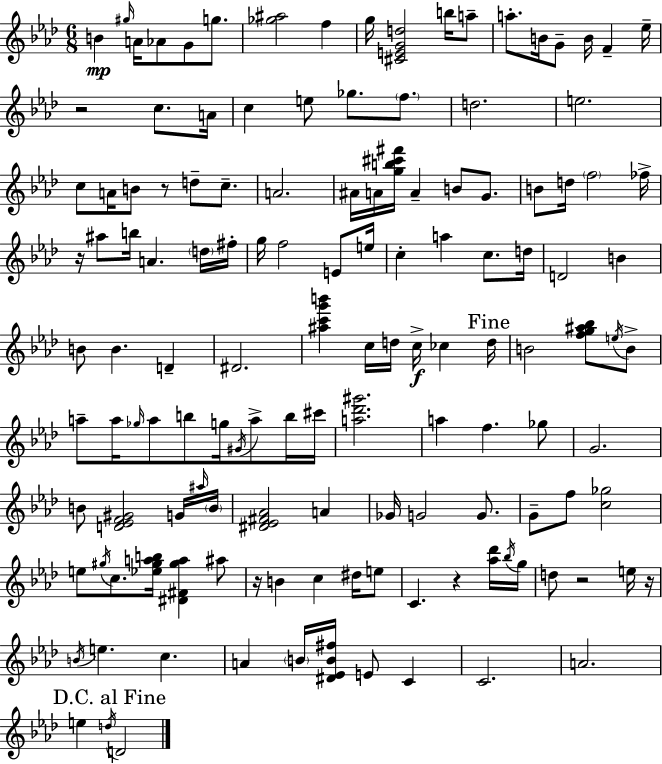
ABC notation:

X:1
T:
M:6/8
L:1/8
K:Fm
!mp!=B2 {^g/2} =A/2 _A =G =g3/2 | [_g^a]4 f2 | g/2 [^C=EG=d]4 =b/2 !tenuto!=a | .=a3/2 =B/2 !tenuto!G =B/2 !tenuto!F2 !tenuto!e/2 |
z4 c3/2 =A/2 | c2 =e _g3/2 f3/2 | =d6 | =e6 |
c =A/2 =B z !tenuto!=d !tenuto!c3/2 | =A6 | ^A/2 =A/2 [g=b^c'^f']/2 !tenuto!=A2 =B G3/2 | =B =d/2 f4 !accent!_f/2 |
z/2 ^a =b/2 =A3 =d/2 .^f/2 | g/2 f4 =E =e/2 | .c2 =a2 c3/2 =d/2 | =D4 =B2 |
=B =B3 !tenuto!=D2 | ^D6 | [^ac'g'=b']2 c/2 =d/2 !f!!accent!c/2 _c2 =d/2 "^Fine"| =B4 [fg^a_b] {/=e/2} !accent!=B |
!tenuto!=a =a/2 {_g/2} =a =b =g/2 {/^G/2} !accent!=a =b/2 ^c'/2 | [=ad'^g']6 | =a2 f3 _g | G6 |
=B [=DEF^G]4 =G/2 {^a/2} =B/2 | [^DE^FA]4 =A2 | _G/2 =G4 =G3/2 | !tenuto!G f [c_g]4 |
=e {/^g/2} c3/2 [_e^g=a=b]/2 [^D^F^g=a]2 ^a | z/2 =B2 c2 ^d/2 =e | C3 z2 [ad']/2 {/b/2} g/2 | =d z4 =e/2 z/2 |
{/=B/2} =e3 c3 | =A2 =B/2 [^DE=B^f]/2 =E C2 | C6 | =A6 |
=e2 {/=d/2} =D4 "^D.C. al Fine"|]